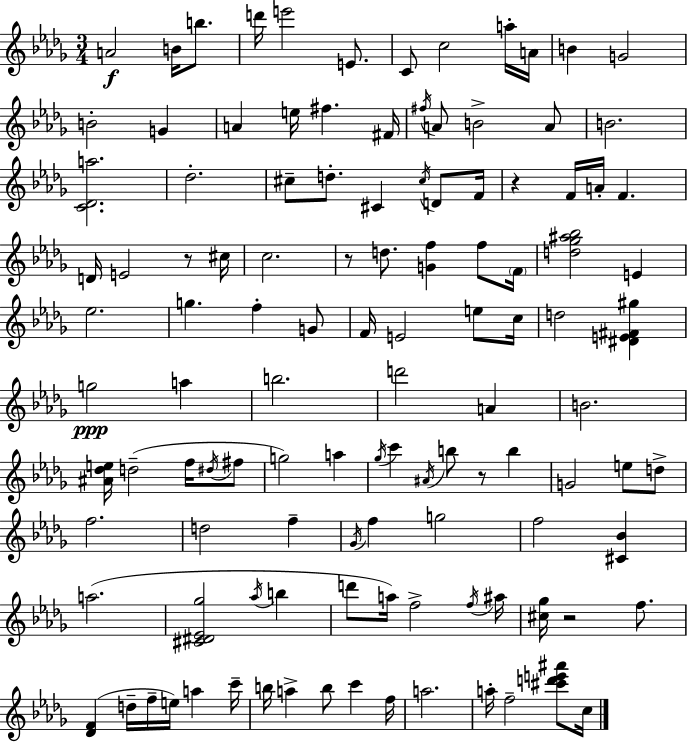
X:1
T:
M:3/4
L:1/8
K:Bbm
!f!=A4 =B/2 =b3/2 | =d'/2 =e'4 =E3/2 | C c4 .=a/2 =A/2 | =B2 =G4 |
.=B4 =G2 | =A2 =e/2 ^f3 ^F/2 | {/^f/2} =A !accent!=B4 =A | =B6 |
[CD=a]6 | .d6 | !tenuto!^c .=d3/2 ^C2 {/^c/2} =D F/2 | z2 F/2 .=A/2 F3 |
=D/2 =E4 z ^c/2 | c6 | z =d3/2 [=Gf]2 f F/2 | [=dg^ab]4 =E2 |
e6 | =g3 .f2 =G | F/2 =E4 =e c/2 | =d4 [^D=E^F^g]2 |
!ppp!=g4 =a2 | =b6 | =d'4 =A2 | =B6 |
[^Ad=e]/2 (!tenuto!=d4 f/2 {/^d/2} ^f | =g4) =a2 | {/g/2} c'2 {/^A/2} =b z =b2 | =G4 =e !accent!=d |
f6 | =d4 !tenuto!f2 | {/G/2} f2 =g4 | f4 [^CB]2 |
(=a6 | [^C^DEg]4 {/a/2} =b2 | =d' =a/2) !accent!f4 {/f/2} ^a/2 | [^cg]/2 z4 f3/2 |
([DF]2 !tenuto!=d/2 !tenuto!f/2 =e/2) =a2 !tenuto!c'/2 | =b/2 !accent!=a2 =b c'2 f/2 | =a6 | .=a/2 !tenuto!f4 [^c'=d'=e'^a'] =c/2 |]